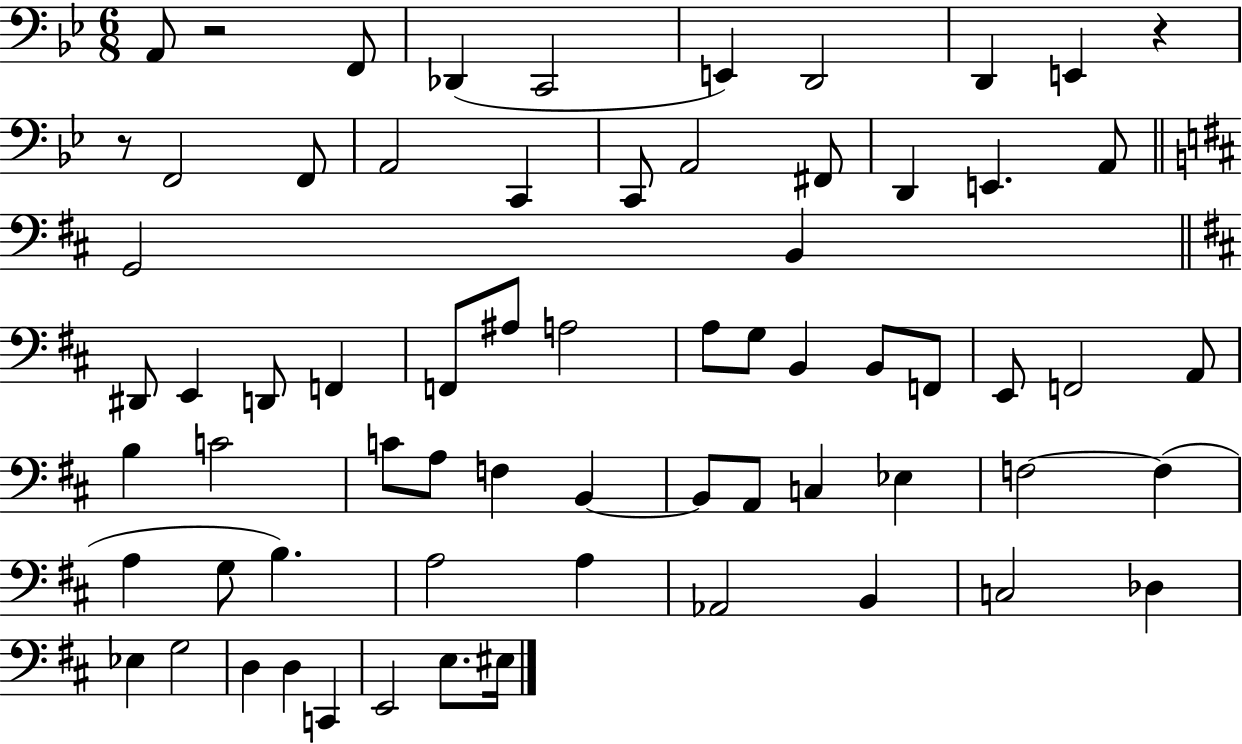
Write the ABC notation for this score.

X:1
T:
M:6/8
L:1/8
K:Bb clef=bass
A,, z4 F,, | (_D,,2 C,,4 | =E,,2) D,,4 | D,,2 =E,,2 z2 |
z F,,4 F,, | A,,4 C,,2 | C,, A,,4 ^F,, | D,,2 =E,,3 A,, ||
K:D clef=bass
G,,4 B,,2 ||
K:Bm clef=bass
^D,, E,,2 =D,, =F,,2 | =F,, ^A, =A,4 | A, G, B,,2 B,, =F,, | E,, =F,,4 A,, |
B,2 =C4 | =C A, =F,2 B,,2- | B,, A,, =C,2 _E,2 | =F,4- (=F,2 |
A,2 G, B,3) | A,4 A,2 | _A,,4 B,,2 | =C,4 _D,2 |
_E,2 G,4 | D,2 D,2 =C,,2 | E,,4 E,3/2 ^E,/2 |]